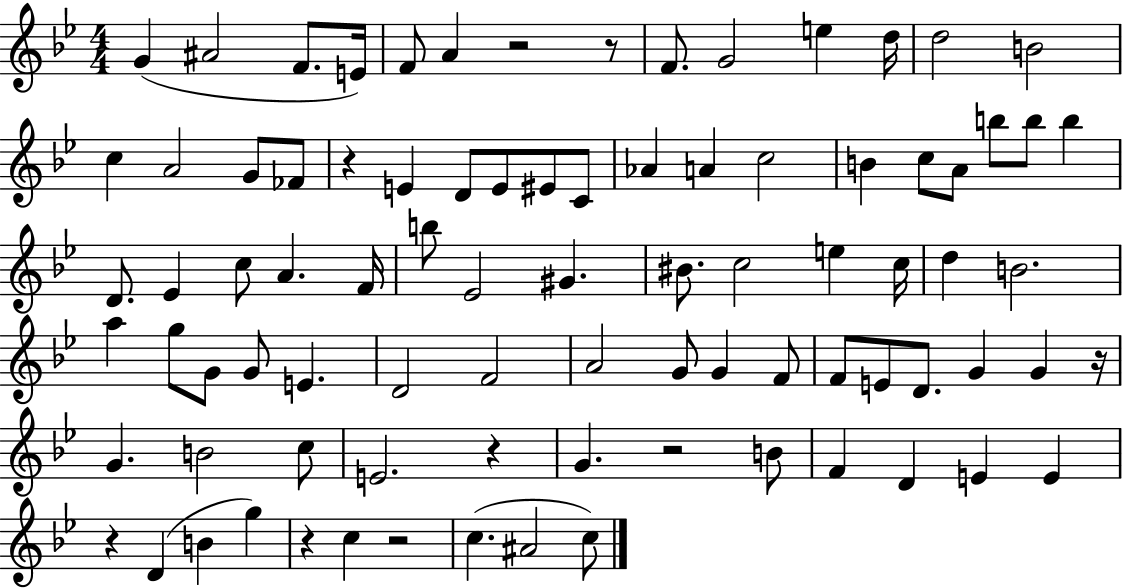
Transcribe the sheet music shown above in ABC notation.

X:1
T:
M:4/4
L:1/8
K:Bb
(G2 ^A4 F3/2 =E/2) | F A2 z4 z | F3/2 G4 =e2 d/2 | d4 =B4 |
c2 A4 G _F | z2 =E2 D =E ^E C | _A2 =A2 c4 | =B2 c A =b =b =b2 |
D3/2 E2 c A3 F/2 | =b E4 ^G3 | ^B3/2 c4 =e2 c/2 | d2 =B6 |
a2 g G G =E3 | D4 F4 | A4 G G2 F | F =E D3/2 G2 G2 z/2 |
G3 =B4 c | =E6 z2 | G3 z4 =B | F2 D2 =E2 =E2 |
z2 (D2 =B2 g2) | z2 c2 z4 | (c3 ^A4 c) |]